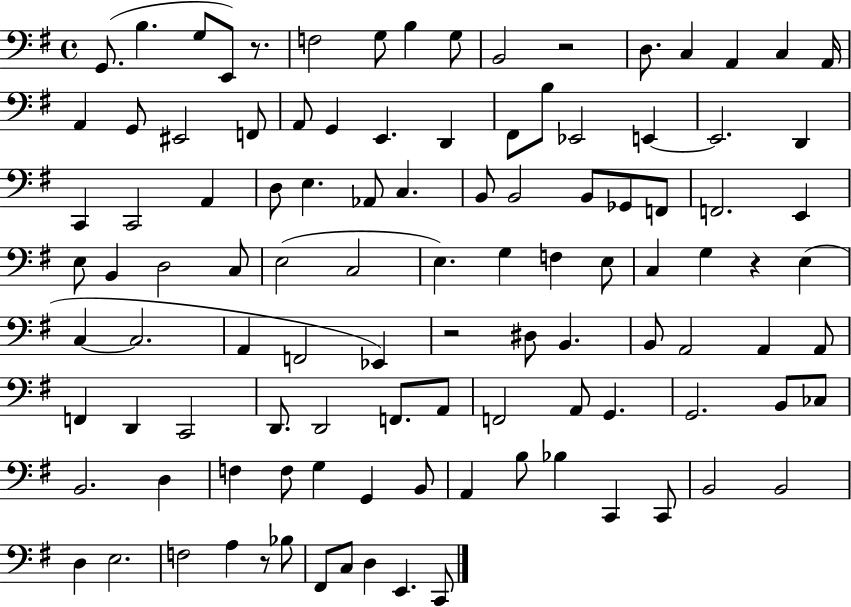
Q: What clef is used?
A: bass